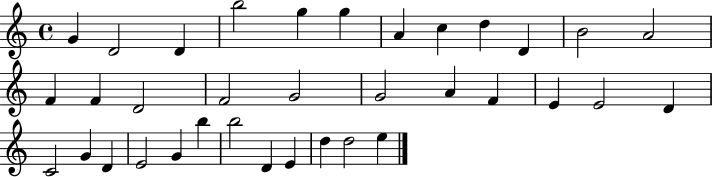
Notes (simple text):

G4/q D4/h D4/q B5/h G5/q G5/q A4/q C5/q D5/q D4/q B4/h A4/h F4/q F4/q D4/h F4/h G4/h G4/h A4/q F4/q E4/q E4/h D4/q C4/h G4/q D4/q E4/h G4/q B5/q B5/h D4/q E4/q D5/q D5/h E5/q